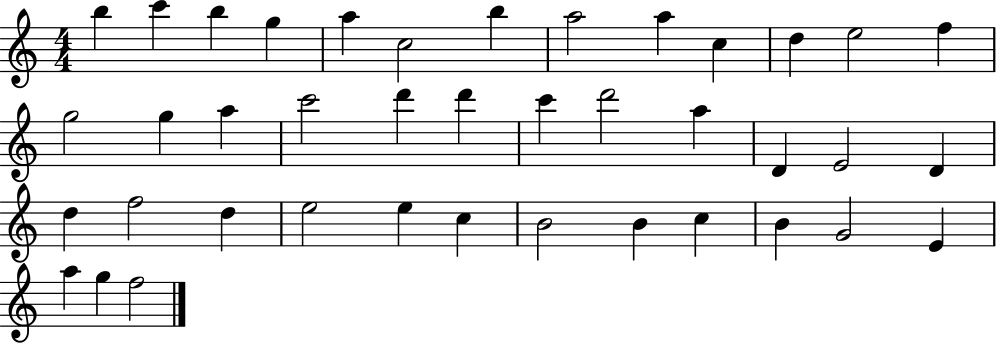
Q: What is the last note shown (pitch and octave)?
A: F5